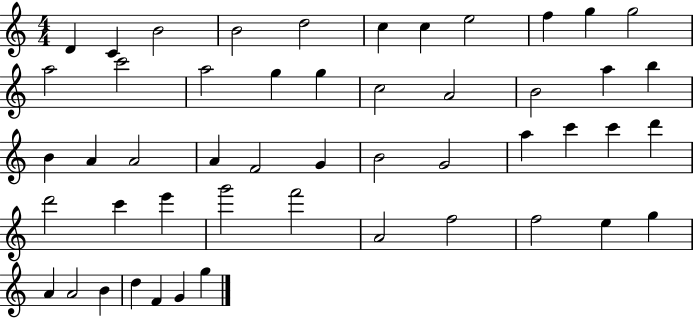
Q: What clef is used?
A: treble